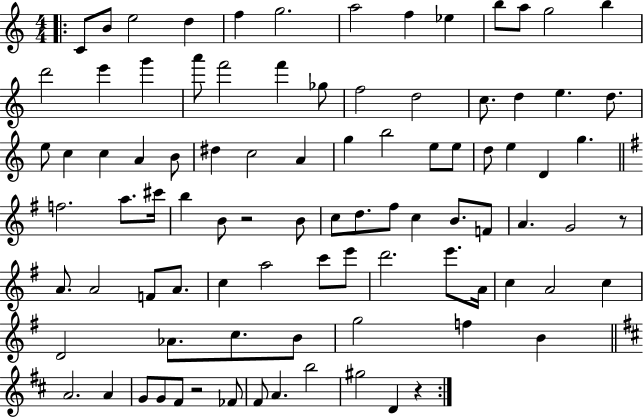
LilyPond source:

{
  \clef treble
  \numericTimeSignature
  \time 4/4
  \key c \major
  \repeat volta 2 { \bar ".|:" c'8 b'8 e''2 d''4 | f''4 g''2. | a''2 f''4 ees''4 | b''8 a''8 g''2 b''4 | \break d'''2 e'''4 g'''4 | a'''8 f'''2 f'''4 ges''8 | f''2 d''2 | c''8. d''4 e''4. d''8. | \break e''8 c''4 c''4 a'4 b'8 | dis''4 c''2 a'4 | g''4 b''2 e''8 e''8 | d''8 e''4 d'4 g''4. | \break \bar "||" \break \key g \major f''2. a''8. cis'''16 | b''4 b'8 r2 b'8 | c''8 d''8. fis''8 c''4 b'8. f'8 | a'4. g'2 r8 | \break a'8. a'2 f'8 a'8. | c''4 a''2 c'''8 e'''8 | d'''2. e'''8. a'16 | c''4 a'2 c''4 | \break d'2 aes'8. c''8. b'8 | g''2 f''4 b'4 | \bar "||" \break \key d \major a'2. a'4 | g'8 g'8 fis'8 r2 fes'8 | fis'8 a'4. b''2 | gis''2 d'4 r4 | \break }
}